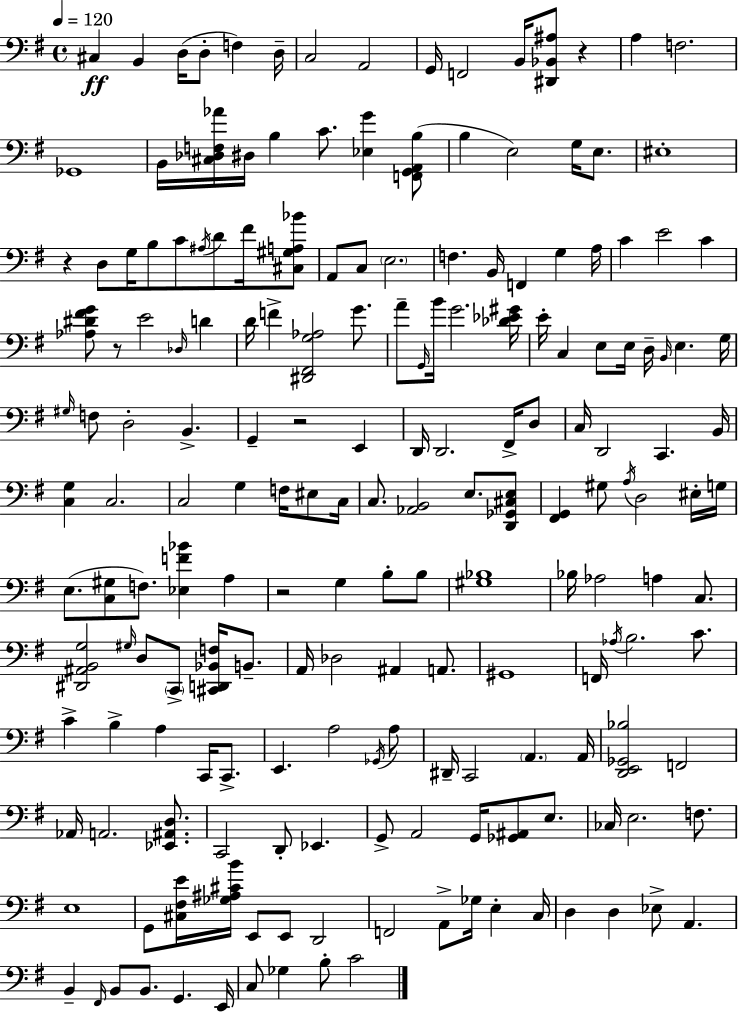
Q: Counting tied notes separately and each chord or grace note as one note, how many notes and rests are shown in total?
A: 186